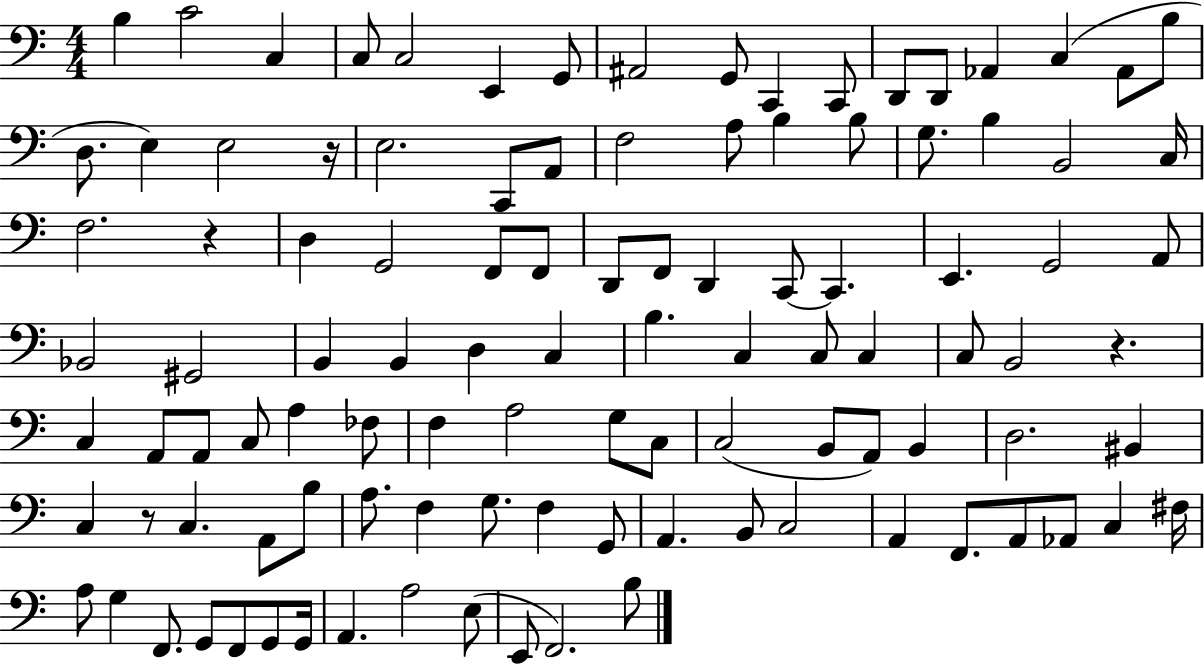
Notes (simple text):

B3/q C4/h C3/q C3/e C3/h E2/q G2/e A#2/h G2/e C2/q C2/e D2/e D2/e Ab2/q C3/q Ab2/e B3/e D3/e. E3/q E3/h R/s E3/h. C2/e A2/e F3/h A3/e B3/q B3/e G3/e. B3/q B2/h C3/s F3/h. R/q D3/q G2/h F2/e F2/e D2/e F2/e D2/q C2/e C2/q. E2/q. G2/h A2/e Bb2/h G#2/h B2/q B2/q D3/q C3/q B3/q. C3/q C3/e C3/q C3/e B2/h R/q. C3/q A2/e A2/e C3/e A3/q Fb3/e F3/q A3/h G3/e C3/e C3/h B2/e A2/e B2/q D3/h. B#2/q C3/q R/e C3/q. A2/e B3/e A3/e. F3/q G3/e. F3/q G2/e A2/q. B2/e C3/h A2/q F2/e. A2/e Ab2/e C3/q F#3/s A3/e G3/q F2/e. G2/e F2/e G2/e G2/s A2/q. A3/h E3/e E2/e F2/h. B3/e